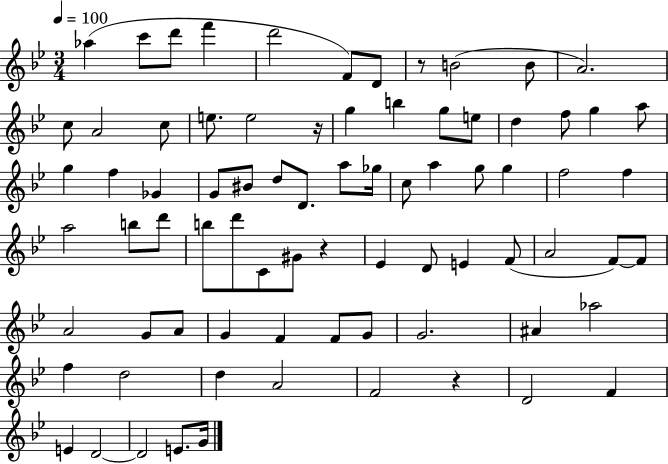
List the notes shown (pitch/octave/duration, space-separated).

Ab5/q C6/e D6/e F6/q D6/h F4/e D4/e R/e B4/h B4/e A4/h. C5/e A4/h C5/e E5/e. E5/h R/s G5/q B5/q G5/e E5/e D5/q F5/e G5/q A5/e G5/q F5/q Gb4/q G4/e B#4/e D5/e D4/e. A5/e Gb5/s C5/e A5/q G5/e G5/q F5/h F5/q A5/h B5/e D6/e B5/e D6/e C4/e G#4/e R/q Eb4/q D4/e E4/q F4/e A4/h F4/e F4/e A4/h G4/e A4/e G4/q F4/q F4/e G4/e G4/h. A#4/q Ab5/h F5/q D5/h D5/q A4/h F4/h R/q D4/h F4/q E4/q D4/h D4/h E4/e. G4/s